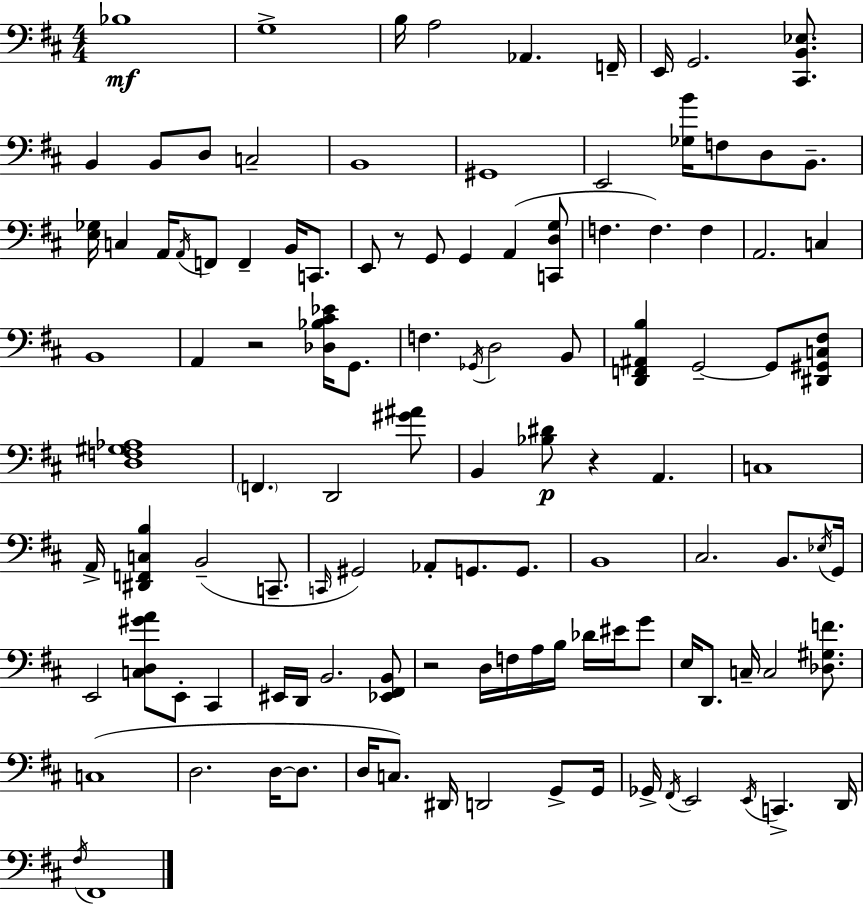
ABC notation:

X:1
T:
M:4/4
L:1/8
K:D clef=bass
!mf!_B,8 | !accent!G,8 | B,/2 A,4 _A,,3 !tenuto!=F,,/2 | E,,/2 G,,6 [C,,B,,_E,]3/2 |
B,,2 B,, D, !tenuto!=C,4 | B,,8 | ^G,,8 | E,,4 [_G,B]/2 =F, D, !tenuto!B,,3/2 |
[E,_G,]/2 =C,2 A,,/2 {/A,,/2} =F,, !tenuto!=F,,2 B,,/2 =C,,3/2 | E,, z G,, G,,2 (A,,2 [=C,,D,G,] | =F,3 =F,3) =F,2 | A,,6 =C,2 |
B,,8 | A,,2 z4 [_D,_B,C_E]/2 G,,3/2 | =F,3 {/_G,,/2} D,4 B,, | [D,,=F,,^A,,B,]2 !tenuto!G,,4- G,, [^D,,^G,,=C,^F,] |
[D,=F,^G,_A,]8 | =F,,3 D,,4 [^G^A] | B,,2 !p![_B,^D] z2 A,,3 | =C,8 |
!accent!A,,/2 [^D,,=F,,=C,B,]2 (!tenuto!B,,4 !tenuto!=C,,3/2 | {=C,,/2} ^G,,4) ._A,, =G,,3/2 =G,,3/2 | B,,8 | C,6 B,,3/2 {/_E,/2} G,,/2 |
E,,4 [=C,D,^GA] .E,, ^C,,2 | ^E,,/2 D,,/2 B,,6 [_E,,F,,B,,] | z4 D,/2 =F,/2 A,/2 B,/2 _D/2 ^E/2 G | E,/2 D,,3/2 !tenuto!=C,/2 =C,4 [_D,^G,=F]3/2 |
(=C,8 | D,6 D,/2- D,3/2 | D,/2 =C,3/2) ^D,,/2 =D,,4 !accent!G,, G,,/2 | !accent!_G,,/2 {/F,,/2} E,,4 {/E,,/2} !accent!=C,,3 D,,/2 |
{/F,/2} F,,8 |]